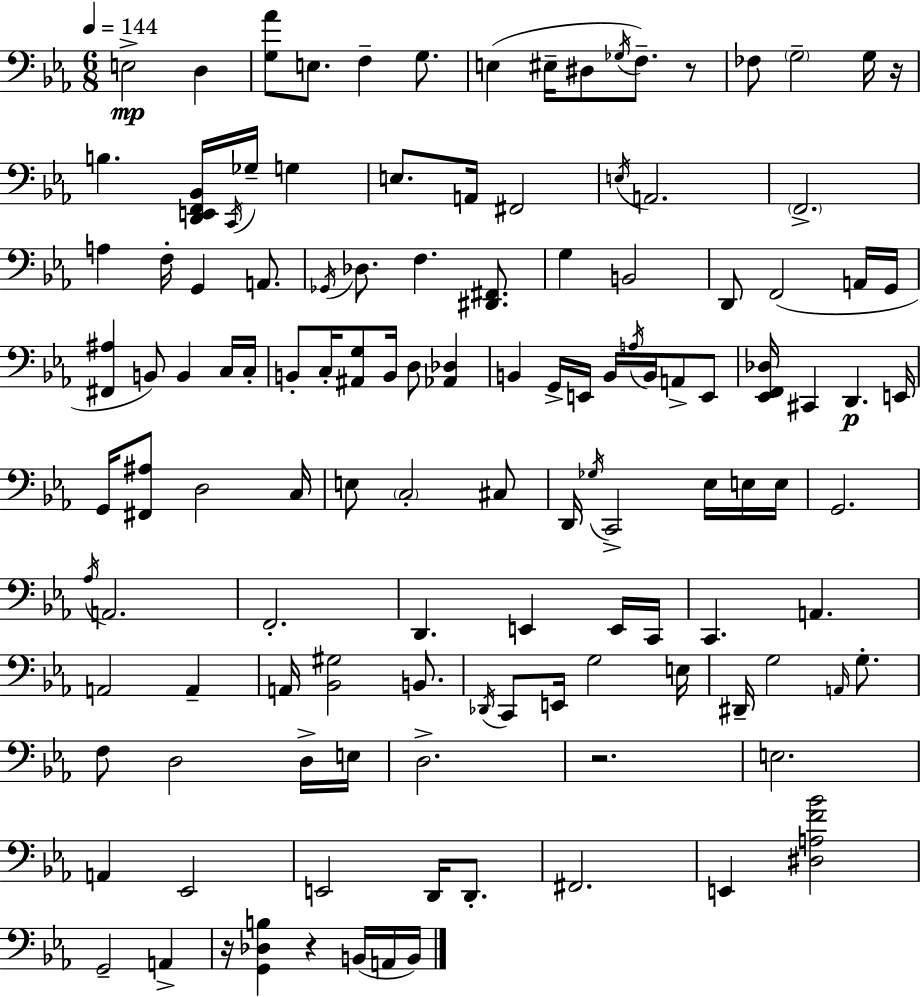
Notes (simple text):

E3/h D3/q [G3,Ab4]/e E3/e. F3/q G3/e. E3/q E#3/s D#3/e {Gb3/s} F3/e. R/e Fb3/e G3/h G3/s R/s B3/q. [D2,E2,F2,Bb2]/s {C2/s} Gb3/s G3/q E3/e. A2/s F#2/h {E3/s} A2/h. F2/h. A3/q F3/s G2/q A2/e. {Gb2/s} Db3/e. F3/q. [D#2,F#2]/e. G3/q B2/h D2/e F2/h A2/s G2/s [F#2,A#3]/q B2/e B2/q C3/s C3/s B2/e C3/s [A#2,G3]/e B2/s D3/e [Ab2,Db3]/q B2/q G2/s E2/s B2/s {A3/s} B2/s A2/e E2/e [Eb2,F2,Db3]/s C#2/q D2/q. E2/s G2/s [F#2,A#3]/e D3/h C3/s E3/e C3/h C#3/e D2/s {Gb3/s} C2/h Eb3/s E3/s E3/s G2/h. {Ab3/s} A2/h. F2/h. D2/q. E2/q E2/s C2/s C2/q. A2/q. A2/h A2/q A2/s [Bb2,G#3]/h B2/e. {Db2/s} C2/e E2/s G3/h E3/s D#2/s G3/h {A2/s} G3/e. F3/e D3/h D3/s E3/s D3/h. R/h. E3/h. A2/q Eb2/h E2/h D2/s D2/e. F#2/h. E2/q [D#3,A3,F4,Bb4]/h G2/h A2/q R/s [G2,Db3,B3]/q R/q B2/s A2/s B2/s